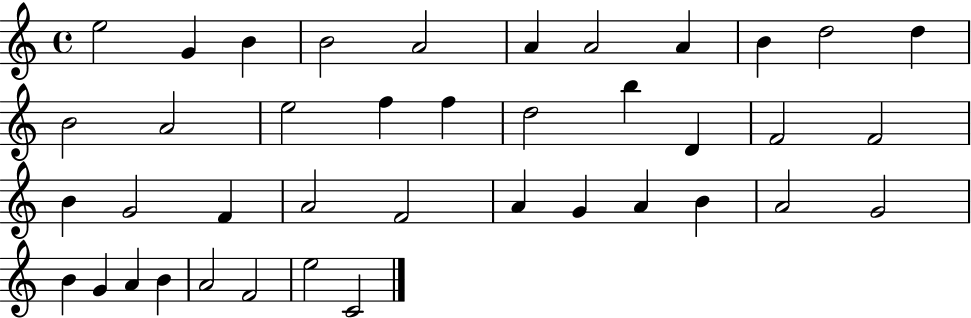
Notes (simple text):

E5/h G4/q B4/q B4/h A4/h A4/q A4/h A4/q B4/q D5/h D5/q B4/h A4/h E5/h F5/q F5/q D5/h B5/q D4/q F4/h F4/h B4/q G4/h F4/q A4/h F4/h A4/q G4/q A4/q B4/q A4/h G4/h B4/q G4/q A4/q B4/q A4/h F4/h E5/h C4/h